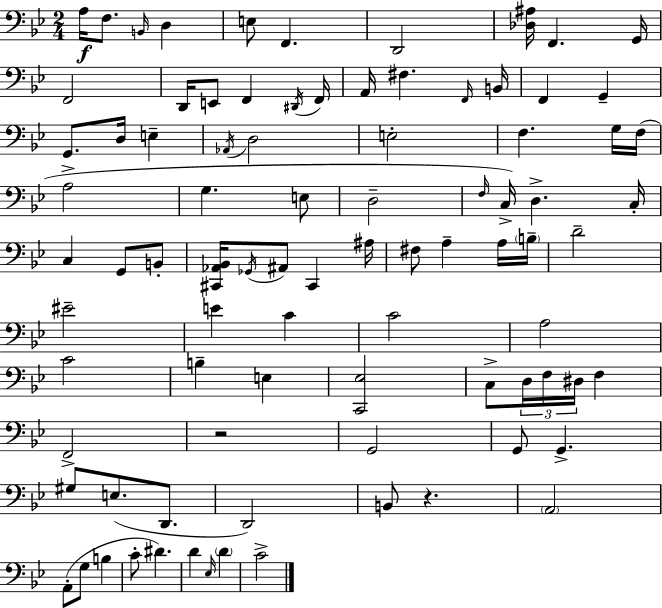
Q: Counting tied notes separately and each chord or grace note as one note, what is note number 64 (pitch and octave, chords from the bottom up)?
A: F3